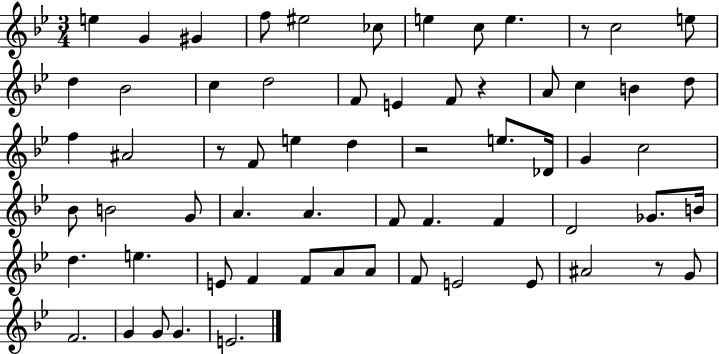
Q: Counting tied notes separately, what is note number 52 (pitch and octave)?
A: E4